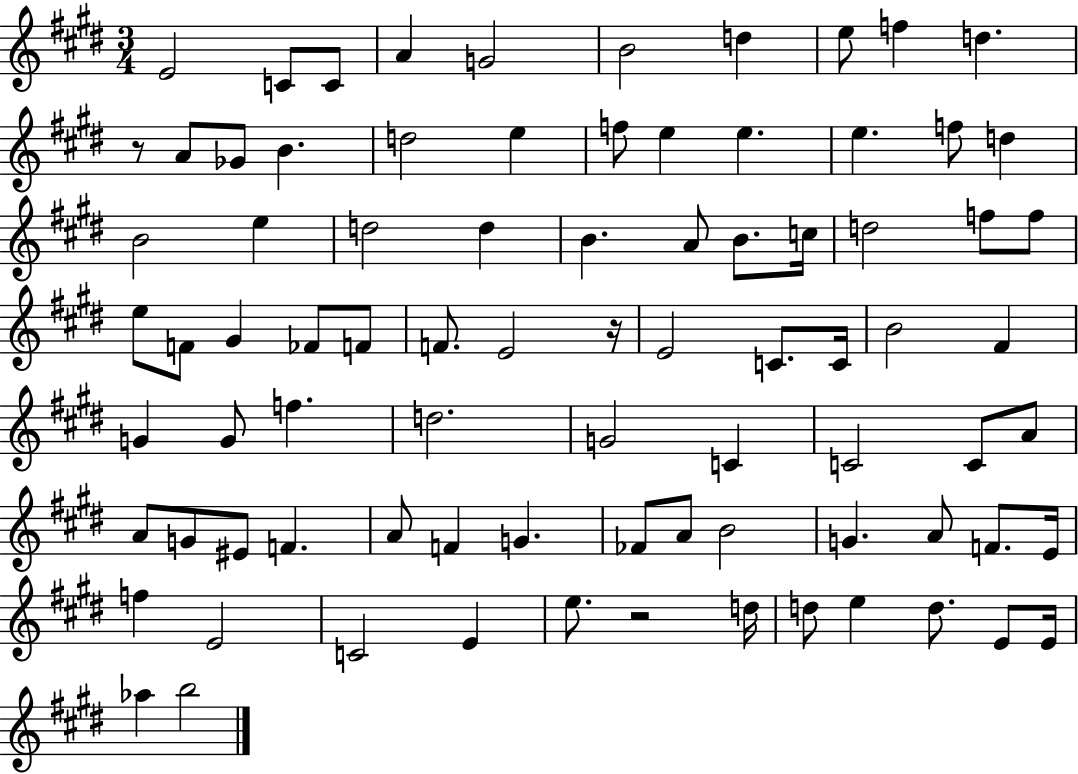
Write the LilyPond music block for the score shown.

{
  \clef treble
  \numericTimeSignature
  \time 3/4
  \key e \major
  e'2 c'8 c'8 | a'4 g'2 | b'2 d''4 | e''8 f''4 d''4. | \break r8 a'8 ges'8 b'4. | d''2 e''4 | f''8 e''4 e''4. | e''4. f''8 d''4 | \break b'2 e''4 | d''2 d''4 | b'4. a'8 b'8. c''16 | d''2 f''8 f''8 | \break e''8 f'8 gis'4 fes'8 f'8 | f'8. e'2 r16 | e'2 c'8. c'16 | b'2 fis'4 | \break g'4 g'8 f''4. | d''2. | g'2 c'4 | c'2 c'8 a'8 | \break a'8 g'8 eis'8 f'4. | a'8 f'4 g'4. | fes'8 a'8 b'2 | g'4. a'8 f'8. e'16 | \break f''4 e'2 | c'2 e'4 | e''8. r2 d''16 | d''8 e''4 d''8. e'8 e'16 | \break aes''4 b''2 | \bar "|."
}